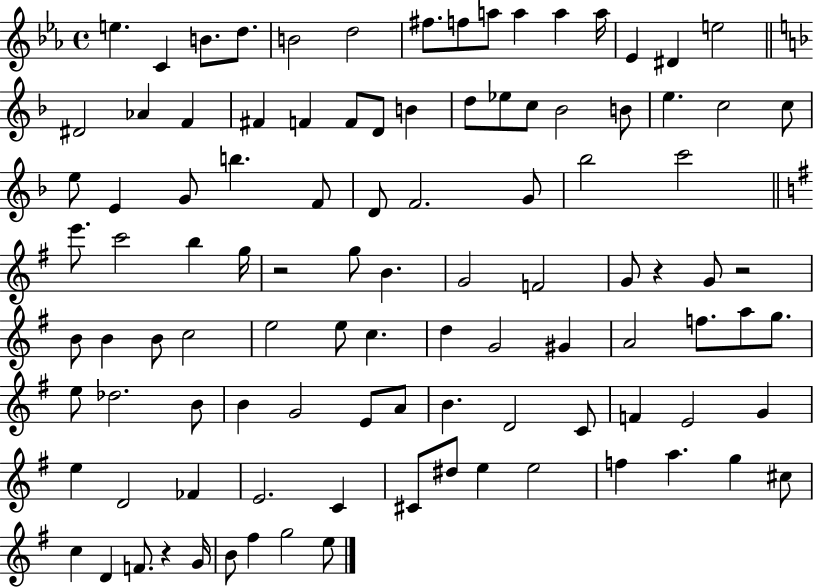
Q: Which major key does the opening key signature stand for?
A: Eb major